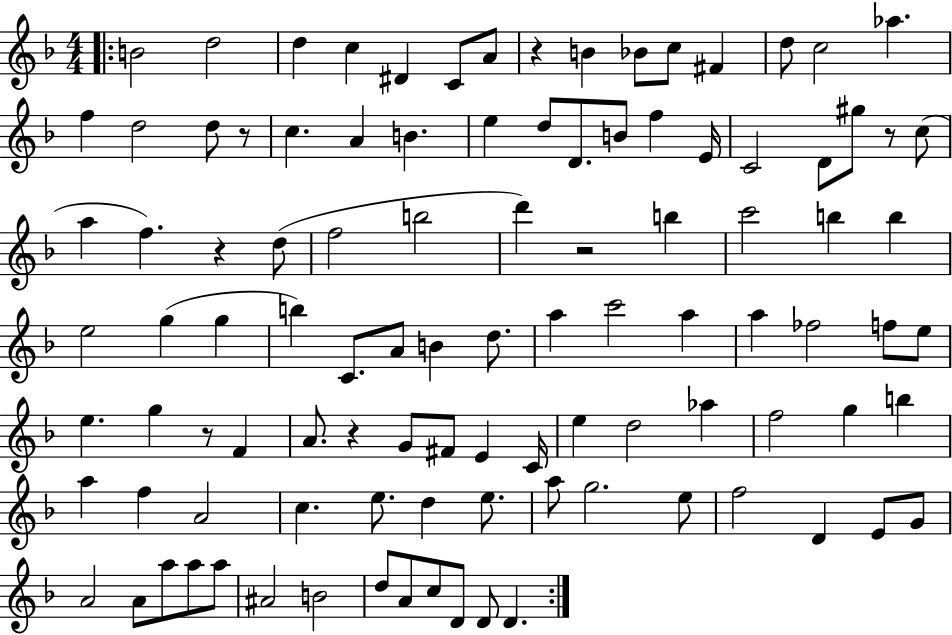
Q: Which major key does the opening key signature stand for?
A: F major